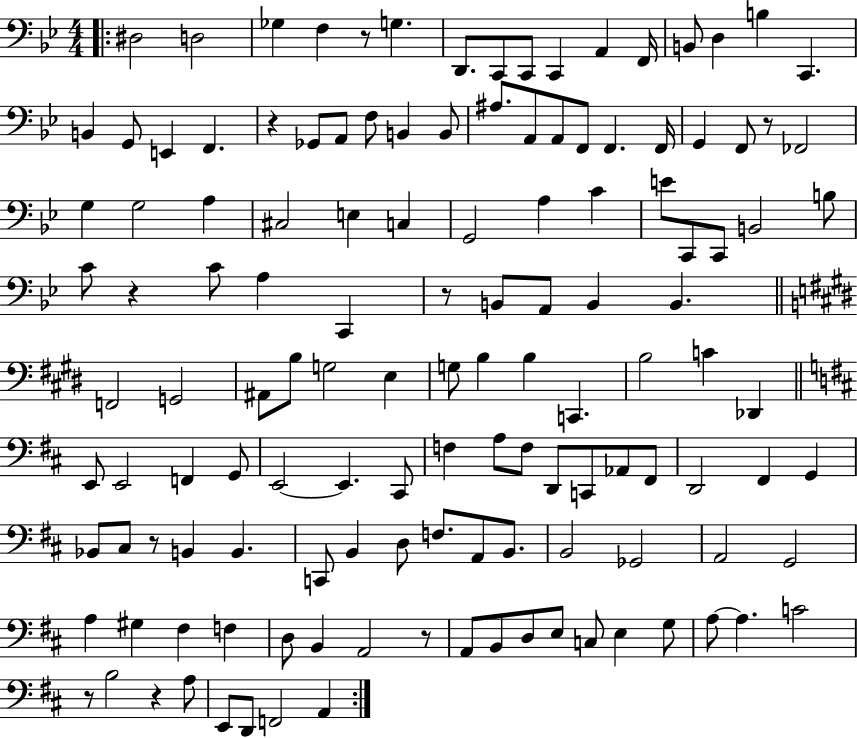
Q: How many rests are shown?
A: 9